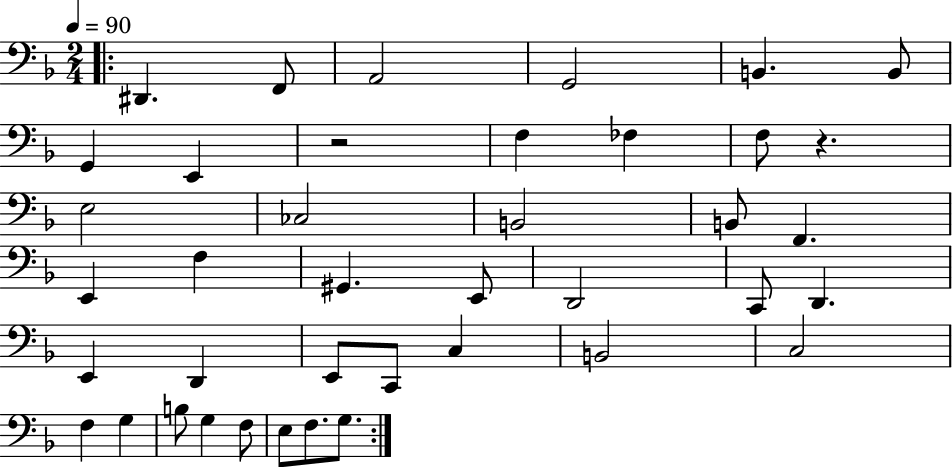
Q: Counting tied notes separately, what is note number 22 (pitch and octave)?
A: C2